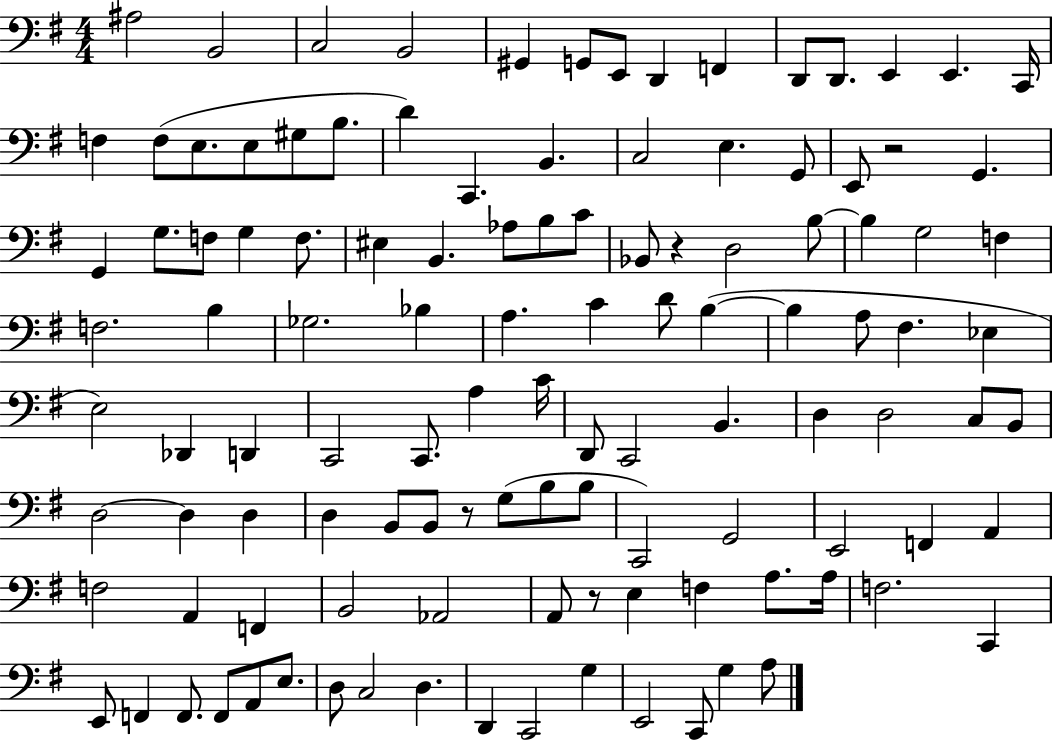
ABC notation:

X:1
T:
M:4/4
L:1/8
K:G clef=bass
^A,4 B,,4 | C,4 B,,4 | ^G,,2 =G,, E,, D,,2 =F,,2 | D,, D,,3/2 E,,2 E,,3 C,,/2 |
=F,2 (=F, E,3/2 E, ^G, B,3/2 | D2) C,,3 B,,3 | C,4 E,3 G,, | E,, z4 G,,3 |
G,,2 G,3/2 =F, G,2 =F,3/2 | ^E,2 B,,3 _A, B, C | _B,, z2 D,4 =B,- | B,2 G,4 =F,2 |
=F,6 B,2 | _G,6 _B,2 | A,3 C2 D (B,2- | B,2 A, F,3 _E,2 |
E,4) _D,,2 =D,,2 | C,,4 C,,3/2 A,2 C/2 | D,, C,,4 B,,3 | D,2 D,4 C, B,, |
D,4- D,2 D,2 | D,2 B,, B,, z (G, B, B, | C,,4) G,,4 | E,,4 =F,,2 A,,2 |
=F,4 A,,2 =F,,2 | B,,4 _A,,4 | A,, z E,2 =F,2 A,3/2 A,/2 | =F,6 C,,2 |
E,, =F,,2 =F,,3/2 =F,, A,, E,3/2 | D, C,4 D,3 | D,,2 C,,4 G,2 | E,,4 C,, G,2 A, |]